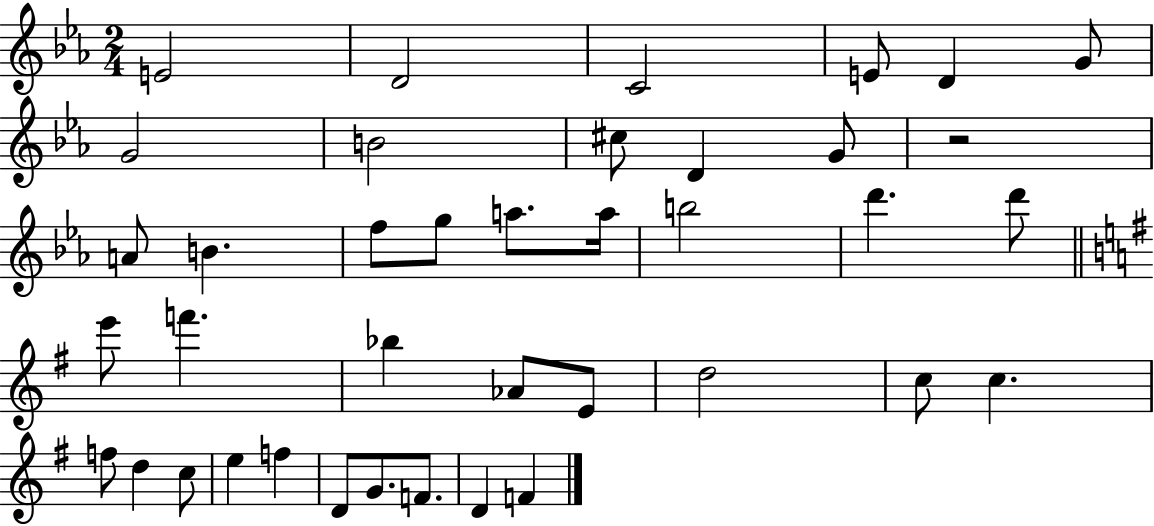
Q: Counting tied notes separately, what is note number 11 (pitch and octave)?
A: G4